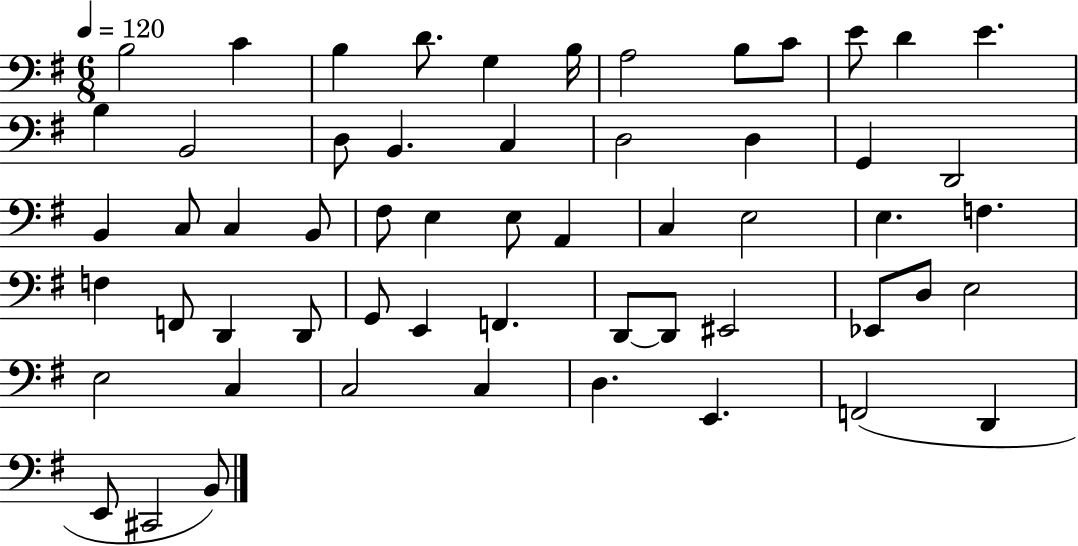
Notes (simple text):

B3/h C4/q B3/q D4/e. G3/q B3/s A3/h B3/e C4/e E4/e D4/q E4/q. B3/q B2/h D3/e B2/q. C3/q D3/h D3/q G2/q D2/h B2/q C3/e C3/q B2/e F#3/e E3/q E3/e A2/q C3/q E3/h E3/q. F3/q. F3/q F2/e D2/q D2/e G2/e E2/q F2/q. D2/e D2/e E#2/h Eb2/e D3/e E3/h E3/h C3/q C3/h C3/q D3/q. E2/q. F2/h D2/q E2/e C#2/h B2/e